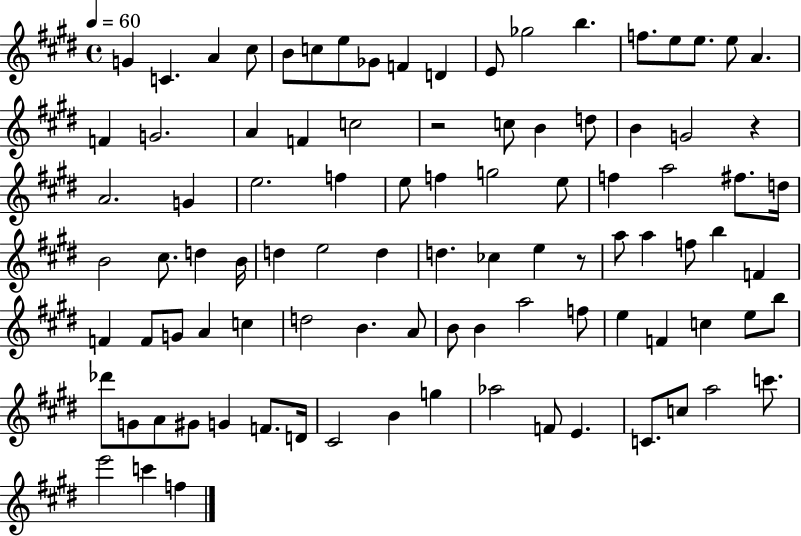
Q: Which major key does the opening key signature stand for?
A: E major